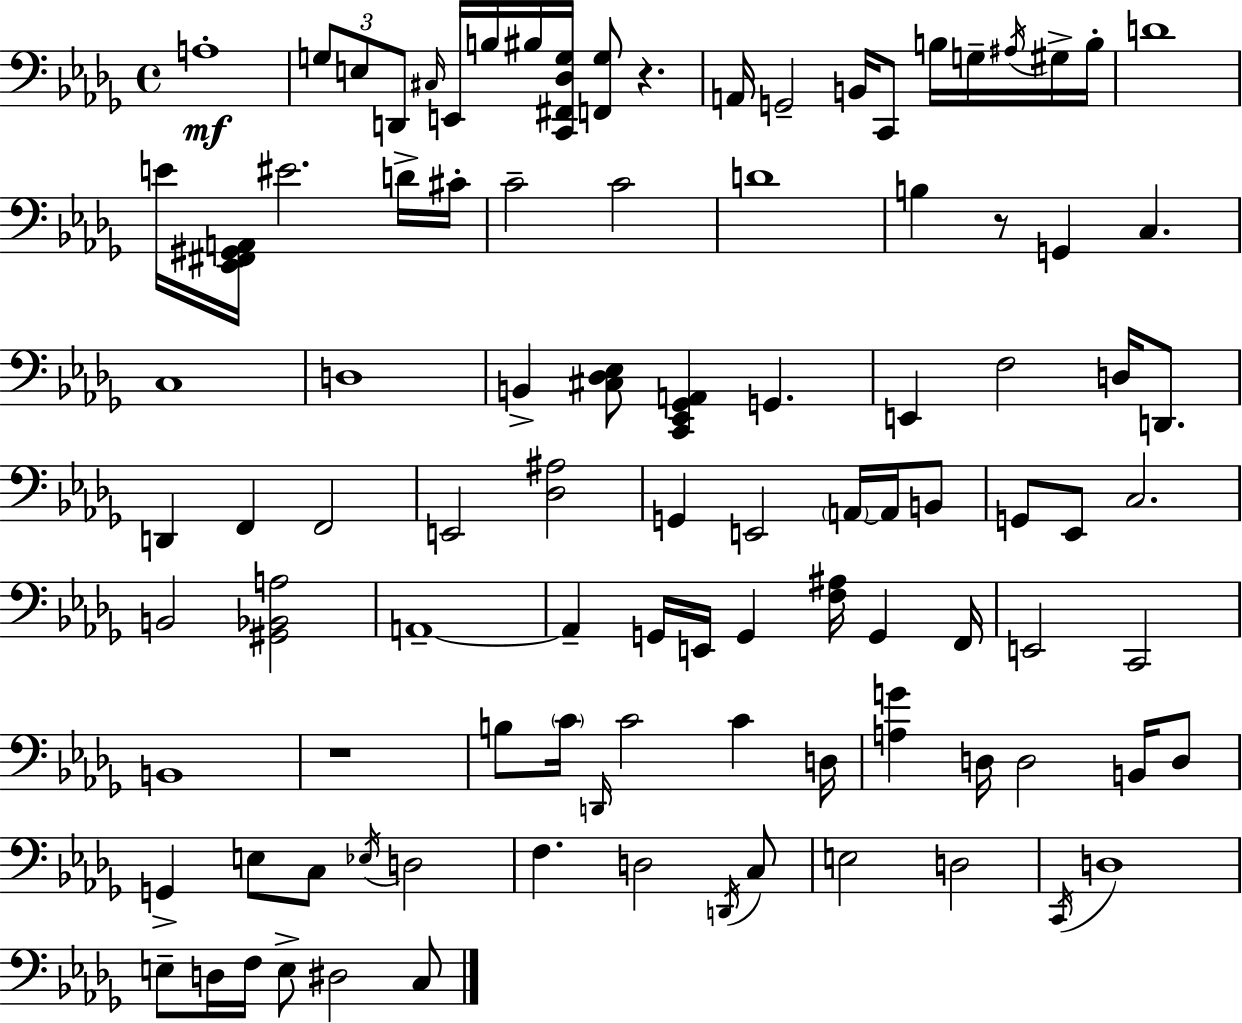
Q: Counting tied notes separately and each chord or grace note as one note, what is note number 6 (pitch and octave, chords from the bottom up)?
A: E2